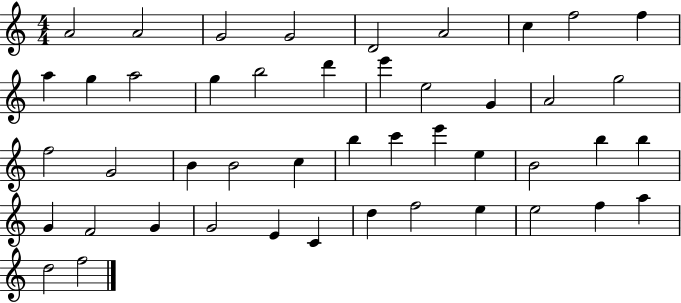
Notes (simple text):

A4/h A4/h G4/h G4/h D4/h A4/h C5/q F5/h F5/q A5/q G5/q A5/h G5/q B5/h D6/q E6/q E5/h G4/q A4/h G5/h F5/h G4/h B4/q B4/h C5/q B5/q C6/q E6/q E5/q B4/h B5/q B5/q G4/q F4/h G4/q G4/h E4/q C4/q D5/q F5/h E5/q E5/h F5/q A5/q D5/h F5/h